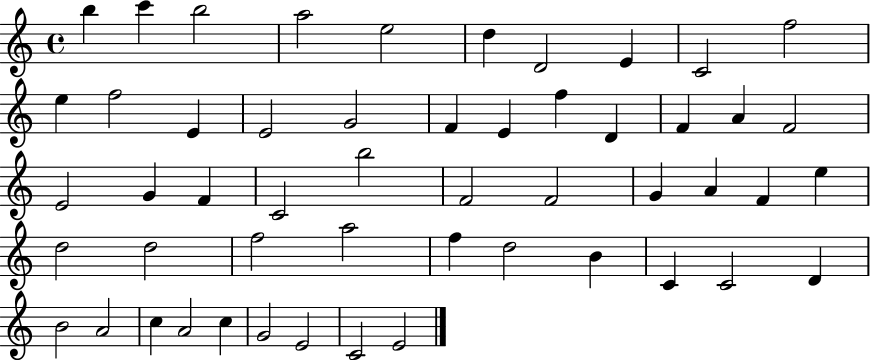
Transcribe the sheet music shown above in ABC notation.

X:1
T:
M:C
L:1/8
K:C
b2 c'2 b4 | a4 e4 | d2 D4 E2 | C4 f4 |
e2 f4 E2 | E4 G4 | F2 E2 f2 D2 | F2 A2 F4 |
E4 G2 F2 | C4 b4 | F4 F4 | G2 A2 F2 e2 |
d4 d4 | f4 a4 | f2 d4 B2 | C2 C4 D2 |
B4 A4 | c2 A4 c2 | G4 E4 | C4 E4 |]